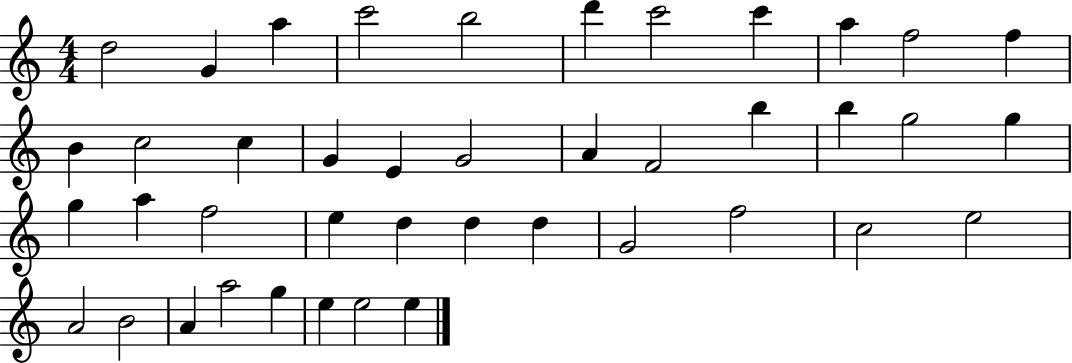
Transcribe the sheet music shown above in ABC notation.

X:1
T:
M:4/4
L:1/8
K:C
d4 G2 a2 | c'4 b4 | d'2 c'4 c'2 | a2 f4 f2 |
B2 c4 c2 | G2 E2 G4 | A2 F4 b2 | b2 g4 g2 |
g2 a2 f4 | e2 d2 d2 d2 | G4 f4 | c4 e4 |
A4 B4 | A2 a4 g2 | e2 e4 e2 |]